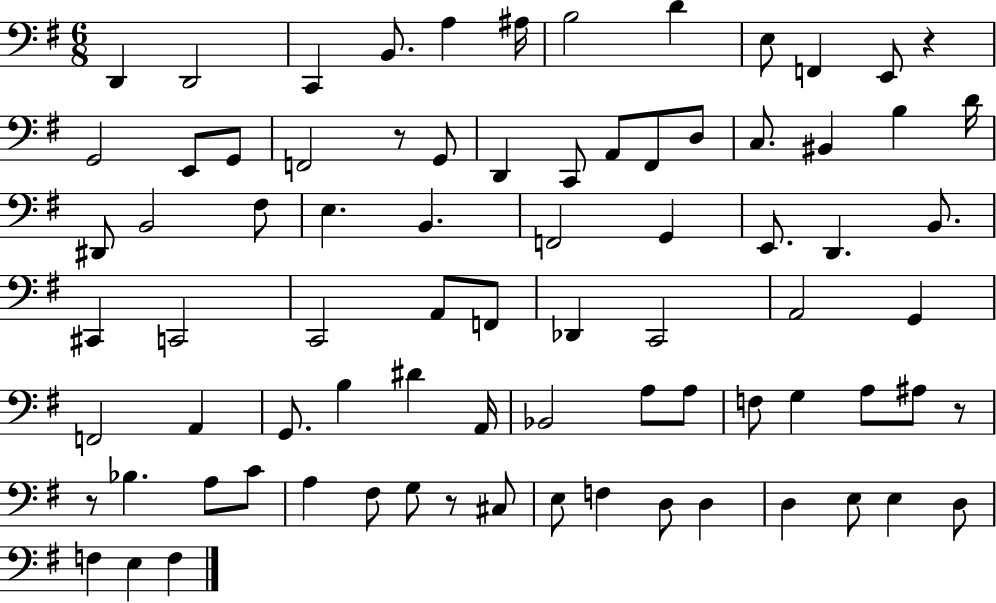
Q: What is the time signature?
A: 6/8